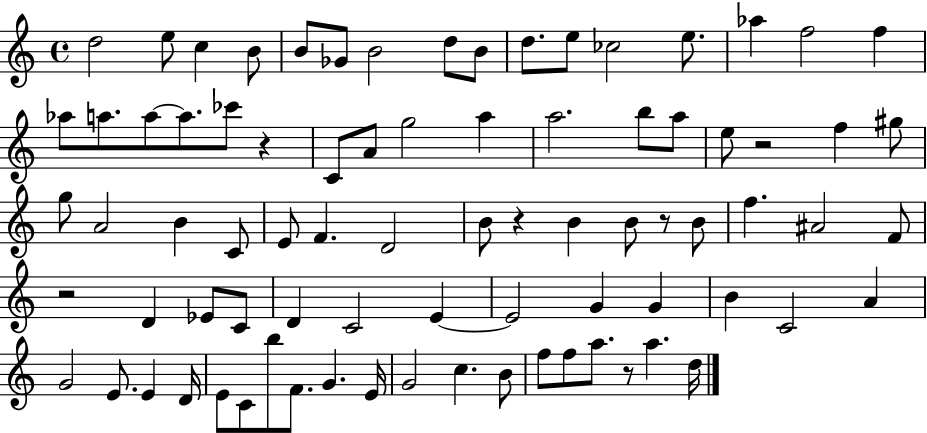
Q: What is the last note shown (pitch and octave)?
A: D5